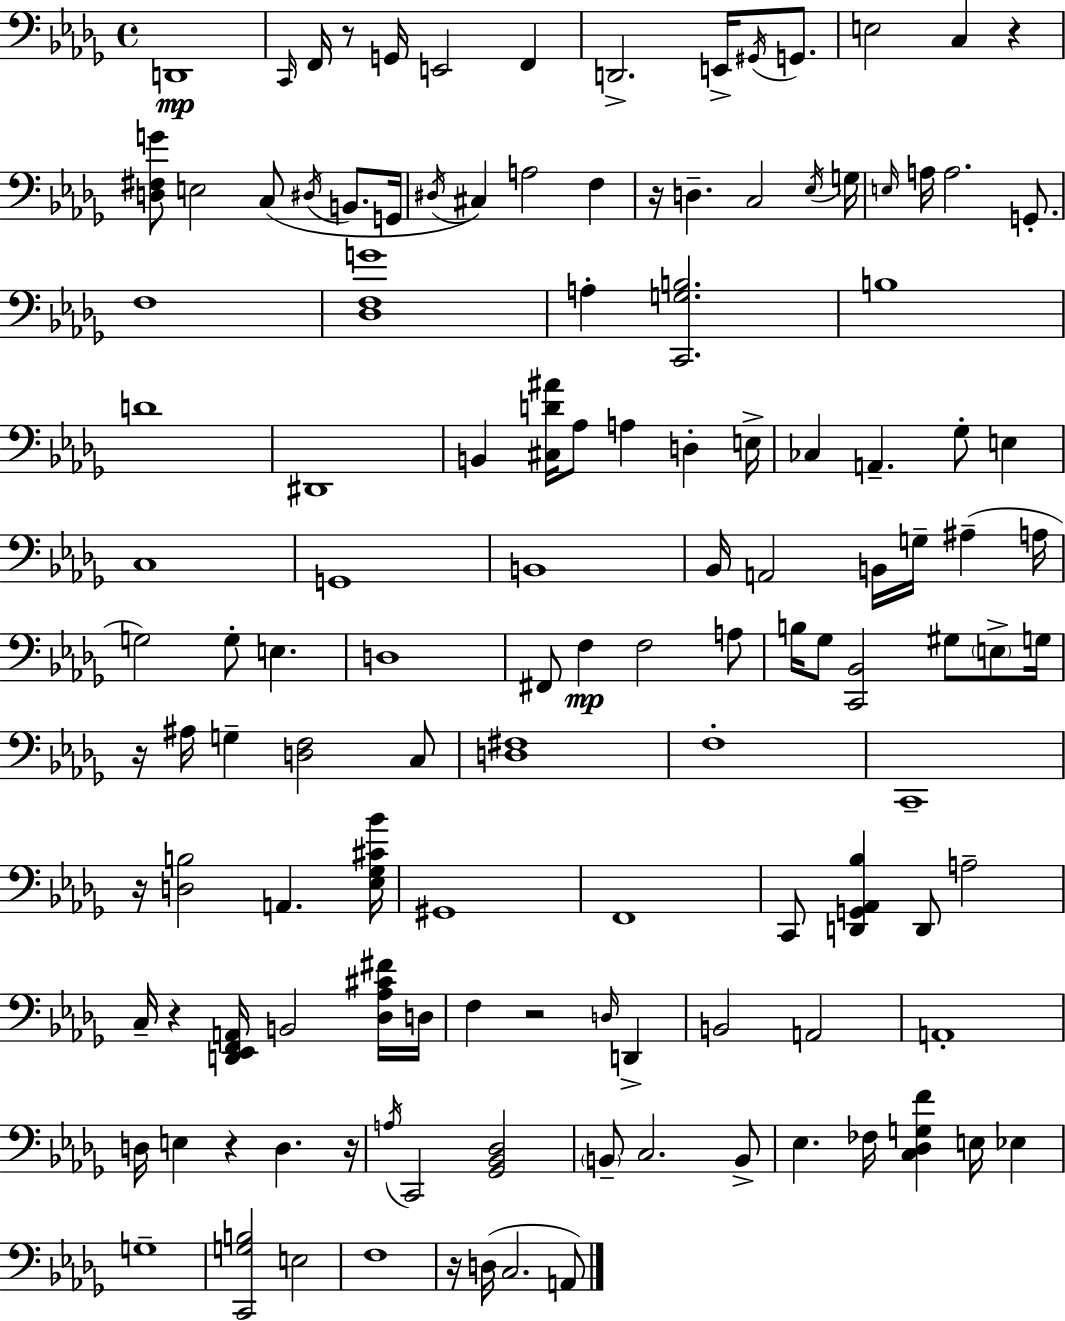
X:1
T:
M:C
L:1/8
K:Bbm clef=bass
!mp!=D,,8 | {C,,/2} F,,/2 z =G,,/2 =E,,4 F,,2 | !accent!=D,,6 !accent!=E,,/2 {/^G,,/2} =G,,3/2 | =E,4 C,2 z2 |
[=D,^F,=G] =E,4 (C, {/^D,/2} =B,,3/2 =G,,/2 | {/^D,/2} ^C,2) =A,4 F,2 | z/2 !tenuto!=D,3 C,4 {/E,/2} =G,/2 | {=E,/2} =A,/2 =A,6 .=G,,3/2 |
F,8 | [D,F,=G]8 | .=A,2 [C,,=G,=B,]6 | =B,8 |
=D8 | ^D,,8 | =B,,2 [^C,=D^A]/2 _A, =A,2 .=D,2 !accent!=E,/2 | _C,2 !tenuto!=A,,3 .G, =E,2 |
C,8 | =G,,8 | =B,,8 | B,,/2 =A,,4 =B,,/2 !tenuto!=G,/2 (!tenuto!^A,2 =A,/2 |
=G,4) .=G, =E,3 | =D,8 | ^F,, !mp!=F,2 =F,4 =A, | =B,/2 G, [C,,_B,,]4 ^G, !accent!=E, =G,/2 |
z/2 ^A,/2 !tenuto!=G,2 [=D,F,]4 C, | [=D,^F,]8 | .F,8 | !tenuto!C,,8 |
z/2 [=D,=B,]4 =A,,3 [E,G,^C_B]/2 | ^G,,8 | F,,8 | C,, [=D,,=G,,A,,B,]2 =D,, !tenuto!=A,4 |
!tenuto!C,/2 z2 [=D,,E,,F,,=A,,]/2 =B,,4 [_D,_A,^C^F]/2 =D,/2 | F,2 z4 {=D,/2} !accent!=D,,2 | =B,,4 =A,,4 | .=A,,8 |
=D,/2 =E,2 z2 =D,3 z/2 | {/=A,/2} C,,4 [G,,B,,D,]4 | !tenuto!=B,, C,6 !accent!=B,, | E,3 _F,/2 [C,D,=G,=F]2 =E,/2 _E,2 |
!tenuto!=G,8 | [C,,=G,=B,]4 =E,4 | F,8 | z/2 (=D,/2 C,6 =A,,) |]